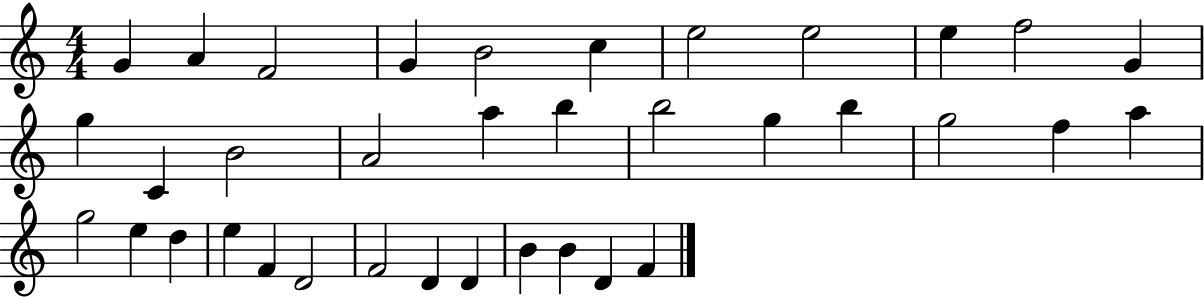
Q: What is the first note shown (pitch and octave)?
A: G4